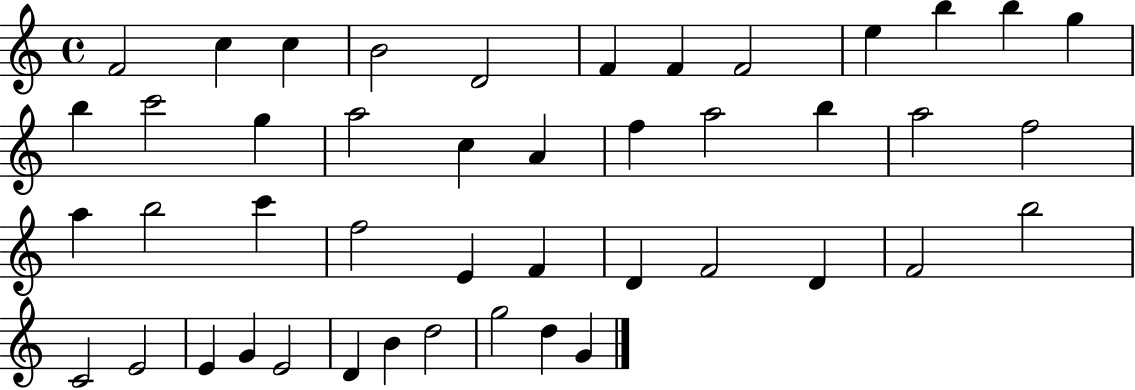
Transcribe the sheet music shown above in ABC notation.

X:1
T:
M:C
L:1/8
K:C
F4 c2 c2 | B4 D4 | F2 F2 F4 | e2 b2 b2 g2 |
b2 c'4 g2 | a4 c2 A2 | f2 a4 b2 | a4 f4 |
a2 b4 c'2 | f4 E2 F2 | D2 F4 D2 | F4 b4 |
C4 E4 | E2 G2 E4 | D2 B2 d4 | g4 d2 G2 |]